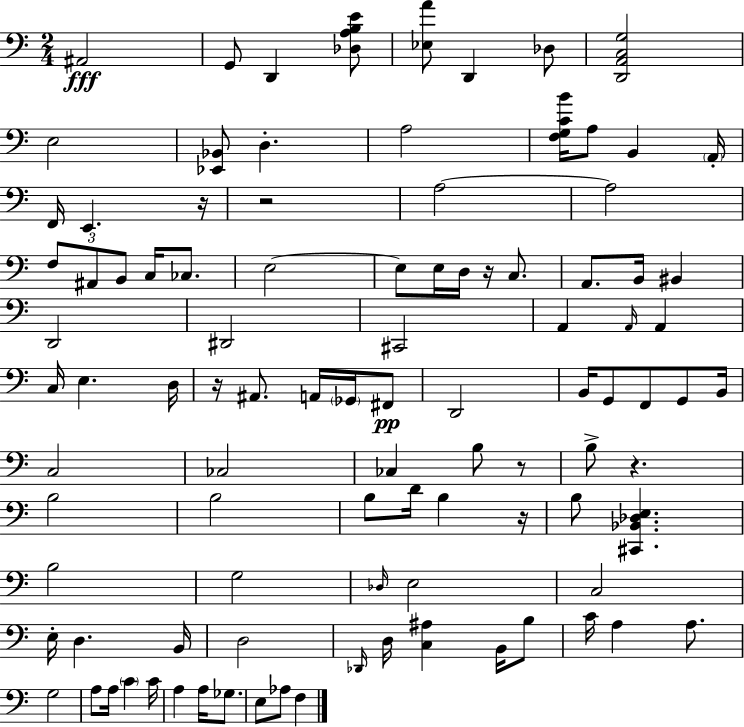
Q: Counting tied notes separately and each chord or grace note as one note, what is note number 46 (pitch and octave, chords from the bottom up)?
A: F#2